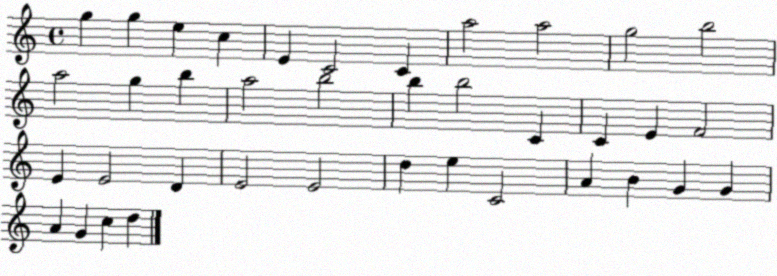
X:1
T:
M:C
L:1/8
K:C
g2 g2 e2 c2 | E2 C4 C2 | a4 a4 | g4 b4 |
a4 g2 b2 | a4 b4 | b2 b4 C2 | C2 E2 F4 |
E2 E4 D2 | E4 E4 | d2 e2 C4 | A2 B2 G2 G2 |
A2 G2 c2 d2 |]